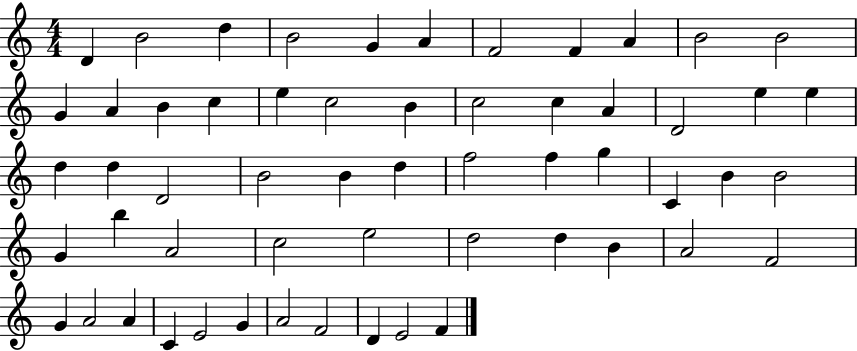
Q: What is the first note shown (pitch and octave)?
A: D4